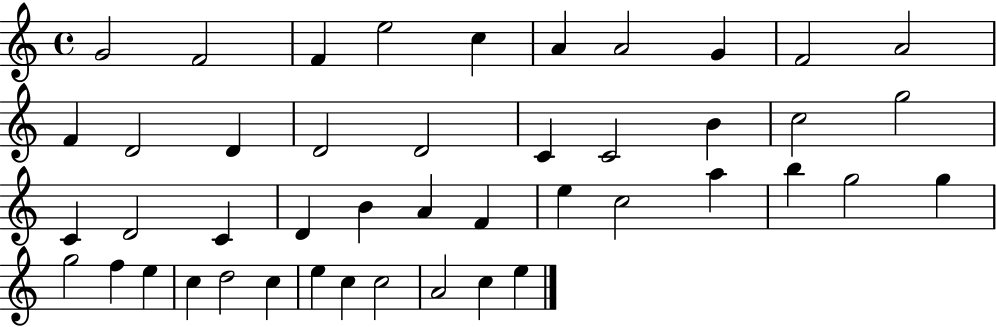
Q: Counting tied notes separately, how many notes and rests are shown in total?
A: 45